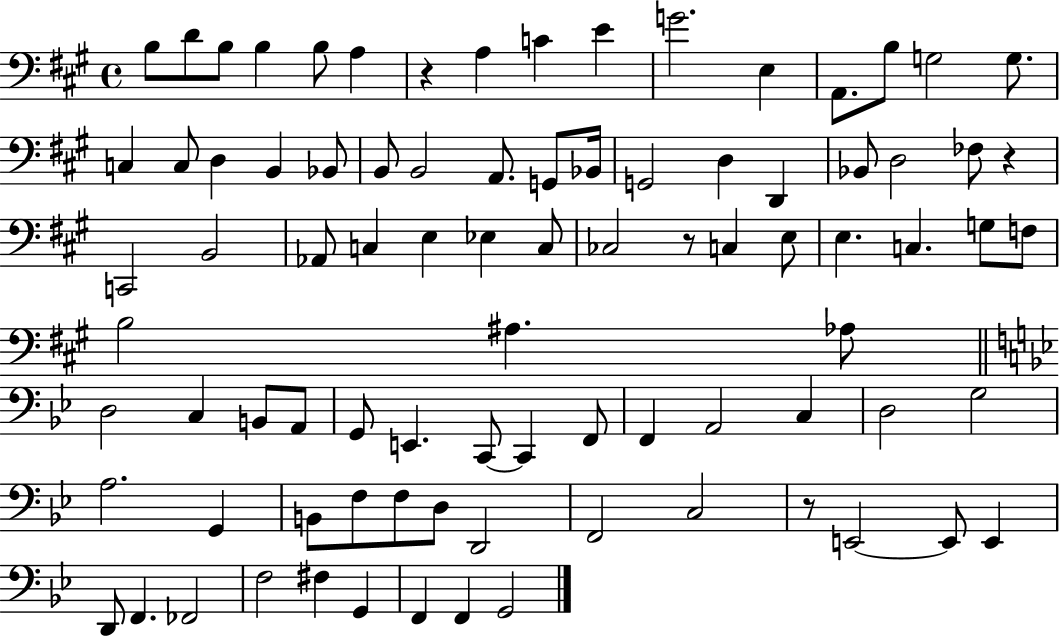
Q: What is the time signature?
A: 4/4